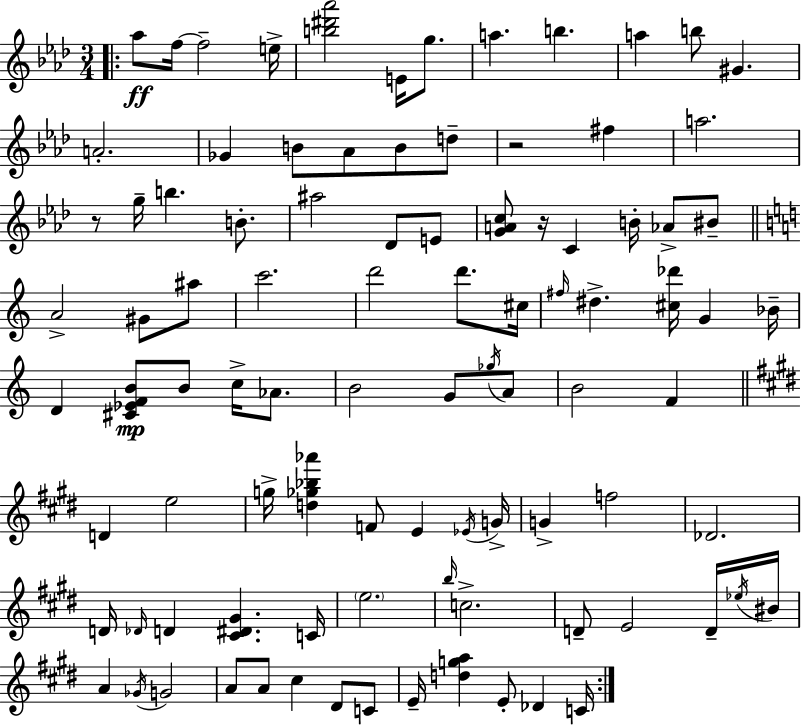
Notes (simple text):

Ab5/e F5/s F5/h E5/s [B5,D#6,Ab6]/h E4/s G5/e. A5/q. B5/q. A5/q B5/e G#4/q. A4/h. Gb4/q B4/e Ab4/e B4/e D5/e R/h F#5/q A5/h. R/e G5/s B5/q. B4/e. A#5/h Db4/e E4/e [G4,A4,C5]/e R/s C4/q B4/s Ab4/e B#4/e A4/h G#4/e A#5/e C6/h. D6/h D6/e. C#5/s {F#5/s} D#5/q. [C#5,Db6]/s G4/q Bb4/s D4/q [C#4,Eb4,F4,B4]/e B4/e C5/s Ab4/e. B4/h G4/e {Gb5/s} A4/e B4/h F4/q D4/q E5/h G5/s [D5,Gb5,Bb5,Ab6]/q F4/e E4/q {Eb4/s} G4/s G4/q F5/h Db4/h. D4/s {Db4/s} D4/q [C#4,D#4,G#4]/q. C4/s E5/h. {B5/s} C5/h. D4/e E4/h D4/s {Eb5/s} B#4/s A4/q {Gb4/s} G4/h A4/e A4/e C#5/q D#4/e C4/e E4/s [D5,G5,A5]/q E4/e Db4/q C4/s